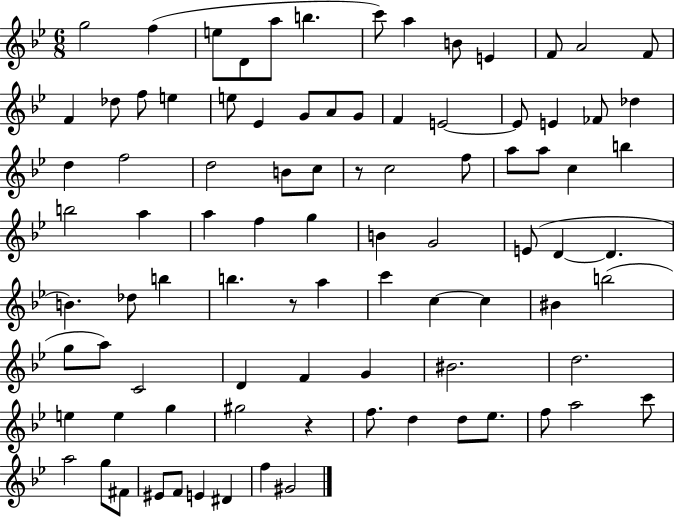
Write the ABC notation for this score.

X:1
T:
M:6/8
L:1/8
K:Bb
g4 (f2 | =e D a =b3 | c') a2 =B =E2 | F A4 F |
F2 _d f =e2 | =e _E2 G A G | F2 =E4- | =E =E2 _F _d2 |
d2 f4 | d4 =B c | z c4 f | a a c2 =b2 |
=b4 a2 | a2 f2 g2 | =B2 G4 | (=E D2- D3 |
=B3) _d =b2 | =b3 z a2 | c'2 c2- c2 | ^B2 (=b4 |
g a) C4 | D2 F2 G2 | ^B6 | d6 |
=e2 =e2 g2 | ^g4 z2 | f3/2 d2 d e3/2 | f a4 c' |
a4 g ^F | ^E F =E2 ^D2 | f2 ^G4 |]